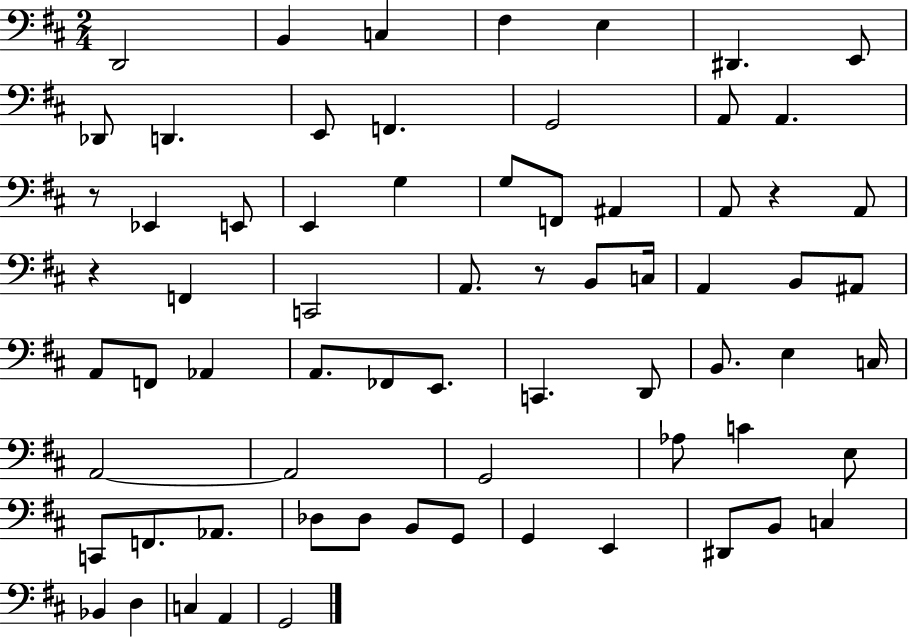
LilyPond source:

{
  \clef bass
  \numericTimeSignature
  \time 2/4
  \key d \major
  d,2 | b,4 c4 | fis4 e4 | dis,4. e,8 | \break des,8 d,4. | e,8 f,4. | g,2 | a,8 a,4. | \break r8 ees,4 e,8 | e,4 g4 | g8 f,8 ais,4 | a,8 r4 a,8 | \break r4 f,4 | c,2 | a,8. r8 b,8 c16 | a,4 b,8 ais,8 | \break a,8 f,8 aes,4 | a,8. fes,8 e,8. | c,4. d,8 | b,8. e4 c16 | \break a,2~ | a,2 | g,2 | aes8 c'4 e8 | \break c,8 f,8. aes,8. | des8 des8 b,8 g,8 | g,4 e,4 | dis,8 b,8 c4 | \break bes,4 d4 | c4 a,4 | g,2 | \bar "|."
}